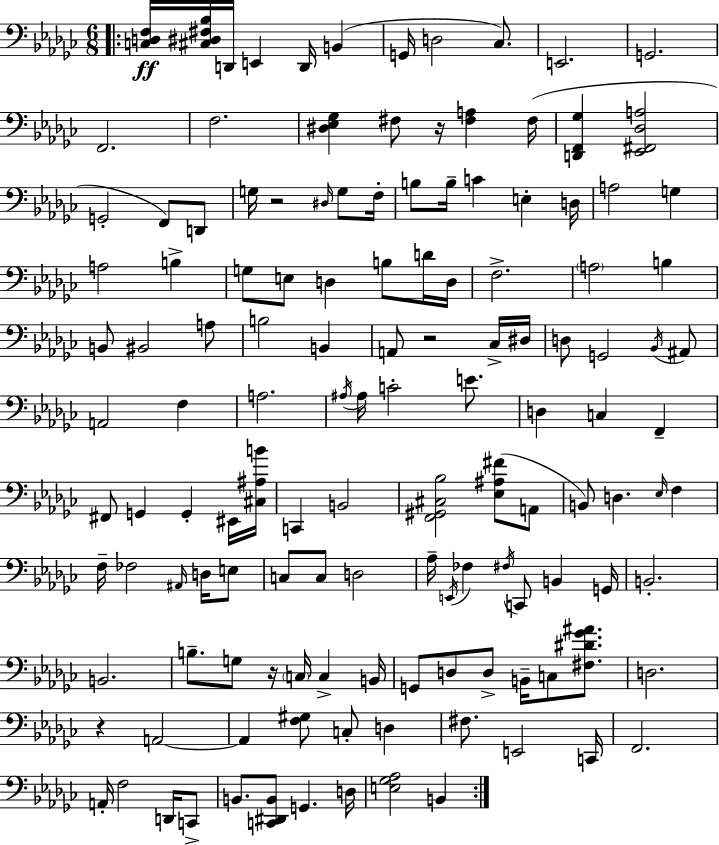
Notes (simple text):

[C3,D3,F3]/s [C#3,D#3,F#3,Bb3]/s D2/s E2/q D2/s B2/q G2/s D3/h Cb3/e. E2/h. G2/h. F2/h. F3/h. [D#3,Eb3,Gb3]/q F#3/e R/s [F#3,A3]/q F#3/s [D2,F2,Gb3]/q [Eb2,F#2,Db3,A3]/h G2/h F2/e D2/e G3/s R/h {D#3/s} G3/e F3/s B3/e B3/s C4/q E3/q D3/s A3/h G3/q A3/h B3/q G3/e E3/e D3/q B3/e D4/s D3/s F3/h. A3/h B3/q B2/e B#2/h A3/e B3/h B2/q A2/e R/h Cb3/s D#3/s D3/e G2/h {Bb2/s} A#2/e A2/h F3/q A3/h. {A#3/s} A#3/s C4/h E4/e. D3/q C3/q F2/q F#2/e G2/q G2/q E#2/s [C#3,A#3,B4]/s C2/q B2/h [F2,G#2,C#3,Bb3]/h [Eb3,A#3,F#4]/e A2/e B2/e D3/q. {Eb3/s} F3/q F3/s Fb3/h {A#2/s} D3/s E3/e C3/e C3/e D3/h Ab3/s {E2/s} Fb3/q {F#3/s} C2/e B2/q G2/s B2/h. B2/h. B3/e. G3/e R/s C3/s C3/q B2/s G2/e D3/e D3/e B2/s C3/e [F#3,D#4,Gb4,A#4]/e. D3/h. R/q A2/h A2/q [F3,G#3]/e C3/e D3/q F#3/e. E2/h C2/s F2/h. A2/s F3/h D2/s C2/e B2/e. [C2,D#2,B2]/e G2/q. D3/s [E3,Gb3,Ab3]/h B2/q